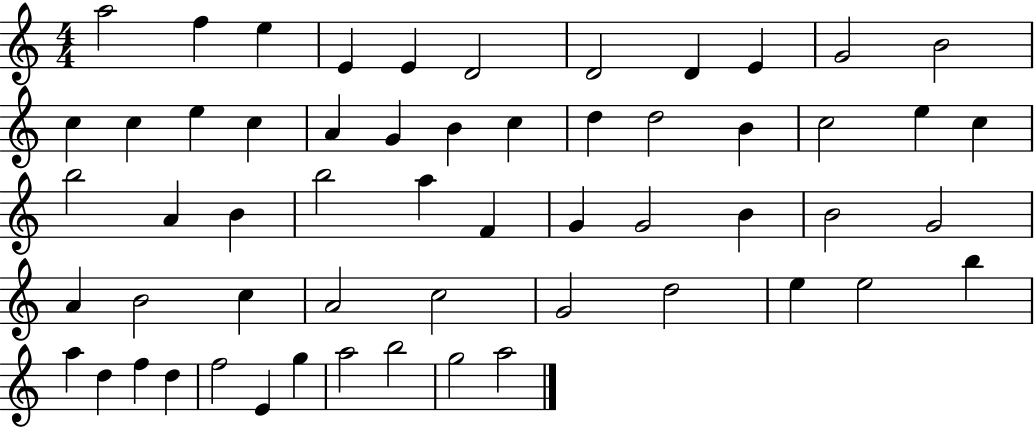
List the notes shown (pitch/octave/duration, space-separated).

A5/h F5/q E5/q E4/q E4/q D4/h D4/h D4/q E4/q G4/h B4/h C5/q C5/q E5/q C5/q A4/q G4/q B4/q C5/q D5/q D5/h B4/q C5/h E5/q C5/q B5/h A4/q B4/q B5/h A5/q F4/q G4/q G4/h B4/q B4/h G4/h A4/q B4/h C5/q A4/h C5/h G4/h D5/h E5/q E5/h B5/q A5/q D5/q F5/q D5/q F5/h E4/q G5/q A5/h B5/h G5/h A5/h